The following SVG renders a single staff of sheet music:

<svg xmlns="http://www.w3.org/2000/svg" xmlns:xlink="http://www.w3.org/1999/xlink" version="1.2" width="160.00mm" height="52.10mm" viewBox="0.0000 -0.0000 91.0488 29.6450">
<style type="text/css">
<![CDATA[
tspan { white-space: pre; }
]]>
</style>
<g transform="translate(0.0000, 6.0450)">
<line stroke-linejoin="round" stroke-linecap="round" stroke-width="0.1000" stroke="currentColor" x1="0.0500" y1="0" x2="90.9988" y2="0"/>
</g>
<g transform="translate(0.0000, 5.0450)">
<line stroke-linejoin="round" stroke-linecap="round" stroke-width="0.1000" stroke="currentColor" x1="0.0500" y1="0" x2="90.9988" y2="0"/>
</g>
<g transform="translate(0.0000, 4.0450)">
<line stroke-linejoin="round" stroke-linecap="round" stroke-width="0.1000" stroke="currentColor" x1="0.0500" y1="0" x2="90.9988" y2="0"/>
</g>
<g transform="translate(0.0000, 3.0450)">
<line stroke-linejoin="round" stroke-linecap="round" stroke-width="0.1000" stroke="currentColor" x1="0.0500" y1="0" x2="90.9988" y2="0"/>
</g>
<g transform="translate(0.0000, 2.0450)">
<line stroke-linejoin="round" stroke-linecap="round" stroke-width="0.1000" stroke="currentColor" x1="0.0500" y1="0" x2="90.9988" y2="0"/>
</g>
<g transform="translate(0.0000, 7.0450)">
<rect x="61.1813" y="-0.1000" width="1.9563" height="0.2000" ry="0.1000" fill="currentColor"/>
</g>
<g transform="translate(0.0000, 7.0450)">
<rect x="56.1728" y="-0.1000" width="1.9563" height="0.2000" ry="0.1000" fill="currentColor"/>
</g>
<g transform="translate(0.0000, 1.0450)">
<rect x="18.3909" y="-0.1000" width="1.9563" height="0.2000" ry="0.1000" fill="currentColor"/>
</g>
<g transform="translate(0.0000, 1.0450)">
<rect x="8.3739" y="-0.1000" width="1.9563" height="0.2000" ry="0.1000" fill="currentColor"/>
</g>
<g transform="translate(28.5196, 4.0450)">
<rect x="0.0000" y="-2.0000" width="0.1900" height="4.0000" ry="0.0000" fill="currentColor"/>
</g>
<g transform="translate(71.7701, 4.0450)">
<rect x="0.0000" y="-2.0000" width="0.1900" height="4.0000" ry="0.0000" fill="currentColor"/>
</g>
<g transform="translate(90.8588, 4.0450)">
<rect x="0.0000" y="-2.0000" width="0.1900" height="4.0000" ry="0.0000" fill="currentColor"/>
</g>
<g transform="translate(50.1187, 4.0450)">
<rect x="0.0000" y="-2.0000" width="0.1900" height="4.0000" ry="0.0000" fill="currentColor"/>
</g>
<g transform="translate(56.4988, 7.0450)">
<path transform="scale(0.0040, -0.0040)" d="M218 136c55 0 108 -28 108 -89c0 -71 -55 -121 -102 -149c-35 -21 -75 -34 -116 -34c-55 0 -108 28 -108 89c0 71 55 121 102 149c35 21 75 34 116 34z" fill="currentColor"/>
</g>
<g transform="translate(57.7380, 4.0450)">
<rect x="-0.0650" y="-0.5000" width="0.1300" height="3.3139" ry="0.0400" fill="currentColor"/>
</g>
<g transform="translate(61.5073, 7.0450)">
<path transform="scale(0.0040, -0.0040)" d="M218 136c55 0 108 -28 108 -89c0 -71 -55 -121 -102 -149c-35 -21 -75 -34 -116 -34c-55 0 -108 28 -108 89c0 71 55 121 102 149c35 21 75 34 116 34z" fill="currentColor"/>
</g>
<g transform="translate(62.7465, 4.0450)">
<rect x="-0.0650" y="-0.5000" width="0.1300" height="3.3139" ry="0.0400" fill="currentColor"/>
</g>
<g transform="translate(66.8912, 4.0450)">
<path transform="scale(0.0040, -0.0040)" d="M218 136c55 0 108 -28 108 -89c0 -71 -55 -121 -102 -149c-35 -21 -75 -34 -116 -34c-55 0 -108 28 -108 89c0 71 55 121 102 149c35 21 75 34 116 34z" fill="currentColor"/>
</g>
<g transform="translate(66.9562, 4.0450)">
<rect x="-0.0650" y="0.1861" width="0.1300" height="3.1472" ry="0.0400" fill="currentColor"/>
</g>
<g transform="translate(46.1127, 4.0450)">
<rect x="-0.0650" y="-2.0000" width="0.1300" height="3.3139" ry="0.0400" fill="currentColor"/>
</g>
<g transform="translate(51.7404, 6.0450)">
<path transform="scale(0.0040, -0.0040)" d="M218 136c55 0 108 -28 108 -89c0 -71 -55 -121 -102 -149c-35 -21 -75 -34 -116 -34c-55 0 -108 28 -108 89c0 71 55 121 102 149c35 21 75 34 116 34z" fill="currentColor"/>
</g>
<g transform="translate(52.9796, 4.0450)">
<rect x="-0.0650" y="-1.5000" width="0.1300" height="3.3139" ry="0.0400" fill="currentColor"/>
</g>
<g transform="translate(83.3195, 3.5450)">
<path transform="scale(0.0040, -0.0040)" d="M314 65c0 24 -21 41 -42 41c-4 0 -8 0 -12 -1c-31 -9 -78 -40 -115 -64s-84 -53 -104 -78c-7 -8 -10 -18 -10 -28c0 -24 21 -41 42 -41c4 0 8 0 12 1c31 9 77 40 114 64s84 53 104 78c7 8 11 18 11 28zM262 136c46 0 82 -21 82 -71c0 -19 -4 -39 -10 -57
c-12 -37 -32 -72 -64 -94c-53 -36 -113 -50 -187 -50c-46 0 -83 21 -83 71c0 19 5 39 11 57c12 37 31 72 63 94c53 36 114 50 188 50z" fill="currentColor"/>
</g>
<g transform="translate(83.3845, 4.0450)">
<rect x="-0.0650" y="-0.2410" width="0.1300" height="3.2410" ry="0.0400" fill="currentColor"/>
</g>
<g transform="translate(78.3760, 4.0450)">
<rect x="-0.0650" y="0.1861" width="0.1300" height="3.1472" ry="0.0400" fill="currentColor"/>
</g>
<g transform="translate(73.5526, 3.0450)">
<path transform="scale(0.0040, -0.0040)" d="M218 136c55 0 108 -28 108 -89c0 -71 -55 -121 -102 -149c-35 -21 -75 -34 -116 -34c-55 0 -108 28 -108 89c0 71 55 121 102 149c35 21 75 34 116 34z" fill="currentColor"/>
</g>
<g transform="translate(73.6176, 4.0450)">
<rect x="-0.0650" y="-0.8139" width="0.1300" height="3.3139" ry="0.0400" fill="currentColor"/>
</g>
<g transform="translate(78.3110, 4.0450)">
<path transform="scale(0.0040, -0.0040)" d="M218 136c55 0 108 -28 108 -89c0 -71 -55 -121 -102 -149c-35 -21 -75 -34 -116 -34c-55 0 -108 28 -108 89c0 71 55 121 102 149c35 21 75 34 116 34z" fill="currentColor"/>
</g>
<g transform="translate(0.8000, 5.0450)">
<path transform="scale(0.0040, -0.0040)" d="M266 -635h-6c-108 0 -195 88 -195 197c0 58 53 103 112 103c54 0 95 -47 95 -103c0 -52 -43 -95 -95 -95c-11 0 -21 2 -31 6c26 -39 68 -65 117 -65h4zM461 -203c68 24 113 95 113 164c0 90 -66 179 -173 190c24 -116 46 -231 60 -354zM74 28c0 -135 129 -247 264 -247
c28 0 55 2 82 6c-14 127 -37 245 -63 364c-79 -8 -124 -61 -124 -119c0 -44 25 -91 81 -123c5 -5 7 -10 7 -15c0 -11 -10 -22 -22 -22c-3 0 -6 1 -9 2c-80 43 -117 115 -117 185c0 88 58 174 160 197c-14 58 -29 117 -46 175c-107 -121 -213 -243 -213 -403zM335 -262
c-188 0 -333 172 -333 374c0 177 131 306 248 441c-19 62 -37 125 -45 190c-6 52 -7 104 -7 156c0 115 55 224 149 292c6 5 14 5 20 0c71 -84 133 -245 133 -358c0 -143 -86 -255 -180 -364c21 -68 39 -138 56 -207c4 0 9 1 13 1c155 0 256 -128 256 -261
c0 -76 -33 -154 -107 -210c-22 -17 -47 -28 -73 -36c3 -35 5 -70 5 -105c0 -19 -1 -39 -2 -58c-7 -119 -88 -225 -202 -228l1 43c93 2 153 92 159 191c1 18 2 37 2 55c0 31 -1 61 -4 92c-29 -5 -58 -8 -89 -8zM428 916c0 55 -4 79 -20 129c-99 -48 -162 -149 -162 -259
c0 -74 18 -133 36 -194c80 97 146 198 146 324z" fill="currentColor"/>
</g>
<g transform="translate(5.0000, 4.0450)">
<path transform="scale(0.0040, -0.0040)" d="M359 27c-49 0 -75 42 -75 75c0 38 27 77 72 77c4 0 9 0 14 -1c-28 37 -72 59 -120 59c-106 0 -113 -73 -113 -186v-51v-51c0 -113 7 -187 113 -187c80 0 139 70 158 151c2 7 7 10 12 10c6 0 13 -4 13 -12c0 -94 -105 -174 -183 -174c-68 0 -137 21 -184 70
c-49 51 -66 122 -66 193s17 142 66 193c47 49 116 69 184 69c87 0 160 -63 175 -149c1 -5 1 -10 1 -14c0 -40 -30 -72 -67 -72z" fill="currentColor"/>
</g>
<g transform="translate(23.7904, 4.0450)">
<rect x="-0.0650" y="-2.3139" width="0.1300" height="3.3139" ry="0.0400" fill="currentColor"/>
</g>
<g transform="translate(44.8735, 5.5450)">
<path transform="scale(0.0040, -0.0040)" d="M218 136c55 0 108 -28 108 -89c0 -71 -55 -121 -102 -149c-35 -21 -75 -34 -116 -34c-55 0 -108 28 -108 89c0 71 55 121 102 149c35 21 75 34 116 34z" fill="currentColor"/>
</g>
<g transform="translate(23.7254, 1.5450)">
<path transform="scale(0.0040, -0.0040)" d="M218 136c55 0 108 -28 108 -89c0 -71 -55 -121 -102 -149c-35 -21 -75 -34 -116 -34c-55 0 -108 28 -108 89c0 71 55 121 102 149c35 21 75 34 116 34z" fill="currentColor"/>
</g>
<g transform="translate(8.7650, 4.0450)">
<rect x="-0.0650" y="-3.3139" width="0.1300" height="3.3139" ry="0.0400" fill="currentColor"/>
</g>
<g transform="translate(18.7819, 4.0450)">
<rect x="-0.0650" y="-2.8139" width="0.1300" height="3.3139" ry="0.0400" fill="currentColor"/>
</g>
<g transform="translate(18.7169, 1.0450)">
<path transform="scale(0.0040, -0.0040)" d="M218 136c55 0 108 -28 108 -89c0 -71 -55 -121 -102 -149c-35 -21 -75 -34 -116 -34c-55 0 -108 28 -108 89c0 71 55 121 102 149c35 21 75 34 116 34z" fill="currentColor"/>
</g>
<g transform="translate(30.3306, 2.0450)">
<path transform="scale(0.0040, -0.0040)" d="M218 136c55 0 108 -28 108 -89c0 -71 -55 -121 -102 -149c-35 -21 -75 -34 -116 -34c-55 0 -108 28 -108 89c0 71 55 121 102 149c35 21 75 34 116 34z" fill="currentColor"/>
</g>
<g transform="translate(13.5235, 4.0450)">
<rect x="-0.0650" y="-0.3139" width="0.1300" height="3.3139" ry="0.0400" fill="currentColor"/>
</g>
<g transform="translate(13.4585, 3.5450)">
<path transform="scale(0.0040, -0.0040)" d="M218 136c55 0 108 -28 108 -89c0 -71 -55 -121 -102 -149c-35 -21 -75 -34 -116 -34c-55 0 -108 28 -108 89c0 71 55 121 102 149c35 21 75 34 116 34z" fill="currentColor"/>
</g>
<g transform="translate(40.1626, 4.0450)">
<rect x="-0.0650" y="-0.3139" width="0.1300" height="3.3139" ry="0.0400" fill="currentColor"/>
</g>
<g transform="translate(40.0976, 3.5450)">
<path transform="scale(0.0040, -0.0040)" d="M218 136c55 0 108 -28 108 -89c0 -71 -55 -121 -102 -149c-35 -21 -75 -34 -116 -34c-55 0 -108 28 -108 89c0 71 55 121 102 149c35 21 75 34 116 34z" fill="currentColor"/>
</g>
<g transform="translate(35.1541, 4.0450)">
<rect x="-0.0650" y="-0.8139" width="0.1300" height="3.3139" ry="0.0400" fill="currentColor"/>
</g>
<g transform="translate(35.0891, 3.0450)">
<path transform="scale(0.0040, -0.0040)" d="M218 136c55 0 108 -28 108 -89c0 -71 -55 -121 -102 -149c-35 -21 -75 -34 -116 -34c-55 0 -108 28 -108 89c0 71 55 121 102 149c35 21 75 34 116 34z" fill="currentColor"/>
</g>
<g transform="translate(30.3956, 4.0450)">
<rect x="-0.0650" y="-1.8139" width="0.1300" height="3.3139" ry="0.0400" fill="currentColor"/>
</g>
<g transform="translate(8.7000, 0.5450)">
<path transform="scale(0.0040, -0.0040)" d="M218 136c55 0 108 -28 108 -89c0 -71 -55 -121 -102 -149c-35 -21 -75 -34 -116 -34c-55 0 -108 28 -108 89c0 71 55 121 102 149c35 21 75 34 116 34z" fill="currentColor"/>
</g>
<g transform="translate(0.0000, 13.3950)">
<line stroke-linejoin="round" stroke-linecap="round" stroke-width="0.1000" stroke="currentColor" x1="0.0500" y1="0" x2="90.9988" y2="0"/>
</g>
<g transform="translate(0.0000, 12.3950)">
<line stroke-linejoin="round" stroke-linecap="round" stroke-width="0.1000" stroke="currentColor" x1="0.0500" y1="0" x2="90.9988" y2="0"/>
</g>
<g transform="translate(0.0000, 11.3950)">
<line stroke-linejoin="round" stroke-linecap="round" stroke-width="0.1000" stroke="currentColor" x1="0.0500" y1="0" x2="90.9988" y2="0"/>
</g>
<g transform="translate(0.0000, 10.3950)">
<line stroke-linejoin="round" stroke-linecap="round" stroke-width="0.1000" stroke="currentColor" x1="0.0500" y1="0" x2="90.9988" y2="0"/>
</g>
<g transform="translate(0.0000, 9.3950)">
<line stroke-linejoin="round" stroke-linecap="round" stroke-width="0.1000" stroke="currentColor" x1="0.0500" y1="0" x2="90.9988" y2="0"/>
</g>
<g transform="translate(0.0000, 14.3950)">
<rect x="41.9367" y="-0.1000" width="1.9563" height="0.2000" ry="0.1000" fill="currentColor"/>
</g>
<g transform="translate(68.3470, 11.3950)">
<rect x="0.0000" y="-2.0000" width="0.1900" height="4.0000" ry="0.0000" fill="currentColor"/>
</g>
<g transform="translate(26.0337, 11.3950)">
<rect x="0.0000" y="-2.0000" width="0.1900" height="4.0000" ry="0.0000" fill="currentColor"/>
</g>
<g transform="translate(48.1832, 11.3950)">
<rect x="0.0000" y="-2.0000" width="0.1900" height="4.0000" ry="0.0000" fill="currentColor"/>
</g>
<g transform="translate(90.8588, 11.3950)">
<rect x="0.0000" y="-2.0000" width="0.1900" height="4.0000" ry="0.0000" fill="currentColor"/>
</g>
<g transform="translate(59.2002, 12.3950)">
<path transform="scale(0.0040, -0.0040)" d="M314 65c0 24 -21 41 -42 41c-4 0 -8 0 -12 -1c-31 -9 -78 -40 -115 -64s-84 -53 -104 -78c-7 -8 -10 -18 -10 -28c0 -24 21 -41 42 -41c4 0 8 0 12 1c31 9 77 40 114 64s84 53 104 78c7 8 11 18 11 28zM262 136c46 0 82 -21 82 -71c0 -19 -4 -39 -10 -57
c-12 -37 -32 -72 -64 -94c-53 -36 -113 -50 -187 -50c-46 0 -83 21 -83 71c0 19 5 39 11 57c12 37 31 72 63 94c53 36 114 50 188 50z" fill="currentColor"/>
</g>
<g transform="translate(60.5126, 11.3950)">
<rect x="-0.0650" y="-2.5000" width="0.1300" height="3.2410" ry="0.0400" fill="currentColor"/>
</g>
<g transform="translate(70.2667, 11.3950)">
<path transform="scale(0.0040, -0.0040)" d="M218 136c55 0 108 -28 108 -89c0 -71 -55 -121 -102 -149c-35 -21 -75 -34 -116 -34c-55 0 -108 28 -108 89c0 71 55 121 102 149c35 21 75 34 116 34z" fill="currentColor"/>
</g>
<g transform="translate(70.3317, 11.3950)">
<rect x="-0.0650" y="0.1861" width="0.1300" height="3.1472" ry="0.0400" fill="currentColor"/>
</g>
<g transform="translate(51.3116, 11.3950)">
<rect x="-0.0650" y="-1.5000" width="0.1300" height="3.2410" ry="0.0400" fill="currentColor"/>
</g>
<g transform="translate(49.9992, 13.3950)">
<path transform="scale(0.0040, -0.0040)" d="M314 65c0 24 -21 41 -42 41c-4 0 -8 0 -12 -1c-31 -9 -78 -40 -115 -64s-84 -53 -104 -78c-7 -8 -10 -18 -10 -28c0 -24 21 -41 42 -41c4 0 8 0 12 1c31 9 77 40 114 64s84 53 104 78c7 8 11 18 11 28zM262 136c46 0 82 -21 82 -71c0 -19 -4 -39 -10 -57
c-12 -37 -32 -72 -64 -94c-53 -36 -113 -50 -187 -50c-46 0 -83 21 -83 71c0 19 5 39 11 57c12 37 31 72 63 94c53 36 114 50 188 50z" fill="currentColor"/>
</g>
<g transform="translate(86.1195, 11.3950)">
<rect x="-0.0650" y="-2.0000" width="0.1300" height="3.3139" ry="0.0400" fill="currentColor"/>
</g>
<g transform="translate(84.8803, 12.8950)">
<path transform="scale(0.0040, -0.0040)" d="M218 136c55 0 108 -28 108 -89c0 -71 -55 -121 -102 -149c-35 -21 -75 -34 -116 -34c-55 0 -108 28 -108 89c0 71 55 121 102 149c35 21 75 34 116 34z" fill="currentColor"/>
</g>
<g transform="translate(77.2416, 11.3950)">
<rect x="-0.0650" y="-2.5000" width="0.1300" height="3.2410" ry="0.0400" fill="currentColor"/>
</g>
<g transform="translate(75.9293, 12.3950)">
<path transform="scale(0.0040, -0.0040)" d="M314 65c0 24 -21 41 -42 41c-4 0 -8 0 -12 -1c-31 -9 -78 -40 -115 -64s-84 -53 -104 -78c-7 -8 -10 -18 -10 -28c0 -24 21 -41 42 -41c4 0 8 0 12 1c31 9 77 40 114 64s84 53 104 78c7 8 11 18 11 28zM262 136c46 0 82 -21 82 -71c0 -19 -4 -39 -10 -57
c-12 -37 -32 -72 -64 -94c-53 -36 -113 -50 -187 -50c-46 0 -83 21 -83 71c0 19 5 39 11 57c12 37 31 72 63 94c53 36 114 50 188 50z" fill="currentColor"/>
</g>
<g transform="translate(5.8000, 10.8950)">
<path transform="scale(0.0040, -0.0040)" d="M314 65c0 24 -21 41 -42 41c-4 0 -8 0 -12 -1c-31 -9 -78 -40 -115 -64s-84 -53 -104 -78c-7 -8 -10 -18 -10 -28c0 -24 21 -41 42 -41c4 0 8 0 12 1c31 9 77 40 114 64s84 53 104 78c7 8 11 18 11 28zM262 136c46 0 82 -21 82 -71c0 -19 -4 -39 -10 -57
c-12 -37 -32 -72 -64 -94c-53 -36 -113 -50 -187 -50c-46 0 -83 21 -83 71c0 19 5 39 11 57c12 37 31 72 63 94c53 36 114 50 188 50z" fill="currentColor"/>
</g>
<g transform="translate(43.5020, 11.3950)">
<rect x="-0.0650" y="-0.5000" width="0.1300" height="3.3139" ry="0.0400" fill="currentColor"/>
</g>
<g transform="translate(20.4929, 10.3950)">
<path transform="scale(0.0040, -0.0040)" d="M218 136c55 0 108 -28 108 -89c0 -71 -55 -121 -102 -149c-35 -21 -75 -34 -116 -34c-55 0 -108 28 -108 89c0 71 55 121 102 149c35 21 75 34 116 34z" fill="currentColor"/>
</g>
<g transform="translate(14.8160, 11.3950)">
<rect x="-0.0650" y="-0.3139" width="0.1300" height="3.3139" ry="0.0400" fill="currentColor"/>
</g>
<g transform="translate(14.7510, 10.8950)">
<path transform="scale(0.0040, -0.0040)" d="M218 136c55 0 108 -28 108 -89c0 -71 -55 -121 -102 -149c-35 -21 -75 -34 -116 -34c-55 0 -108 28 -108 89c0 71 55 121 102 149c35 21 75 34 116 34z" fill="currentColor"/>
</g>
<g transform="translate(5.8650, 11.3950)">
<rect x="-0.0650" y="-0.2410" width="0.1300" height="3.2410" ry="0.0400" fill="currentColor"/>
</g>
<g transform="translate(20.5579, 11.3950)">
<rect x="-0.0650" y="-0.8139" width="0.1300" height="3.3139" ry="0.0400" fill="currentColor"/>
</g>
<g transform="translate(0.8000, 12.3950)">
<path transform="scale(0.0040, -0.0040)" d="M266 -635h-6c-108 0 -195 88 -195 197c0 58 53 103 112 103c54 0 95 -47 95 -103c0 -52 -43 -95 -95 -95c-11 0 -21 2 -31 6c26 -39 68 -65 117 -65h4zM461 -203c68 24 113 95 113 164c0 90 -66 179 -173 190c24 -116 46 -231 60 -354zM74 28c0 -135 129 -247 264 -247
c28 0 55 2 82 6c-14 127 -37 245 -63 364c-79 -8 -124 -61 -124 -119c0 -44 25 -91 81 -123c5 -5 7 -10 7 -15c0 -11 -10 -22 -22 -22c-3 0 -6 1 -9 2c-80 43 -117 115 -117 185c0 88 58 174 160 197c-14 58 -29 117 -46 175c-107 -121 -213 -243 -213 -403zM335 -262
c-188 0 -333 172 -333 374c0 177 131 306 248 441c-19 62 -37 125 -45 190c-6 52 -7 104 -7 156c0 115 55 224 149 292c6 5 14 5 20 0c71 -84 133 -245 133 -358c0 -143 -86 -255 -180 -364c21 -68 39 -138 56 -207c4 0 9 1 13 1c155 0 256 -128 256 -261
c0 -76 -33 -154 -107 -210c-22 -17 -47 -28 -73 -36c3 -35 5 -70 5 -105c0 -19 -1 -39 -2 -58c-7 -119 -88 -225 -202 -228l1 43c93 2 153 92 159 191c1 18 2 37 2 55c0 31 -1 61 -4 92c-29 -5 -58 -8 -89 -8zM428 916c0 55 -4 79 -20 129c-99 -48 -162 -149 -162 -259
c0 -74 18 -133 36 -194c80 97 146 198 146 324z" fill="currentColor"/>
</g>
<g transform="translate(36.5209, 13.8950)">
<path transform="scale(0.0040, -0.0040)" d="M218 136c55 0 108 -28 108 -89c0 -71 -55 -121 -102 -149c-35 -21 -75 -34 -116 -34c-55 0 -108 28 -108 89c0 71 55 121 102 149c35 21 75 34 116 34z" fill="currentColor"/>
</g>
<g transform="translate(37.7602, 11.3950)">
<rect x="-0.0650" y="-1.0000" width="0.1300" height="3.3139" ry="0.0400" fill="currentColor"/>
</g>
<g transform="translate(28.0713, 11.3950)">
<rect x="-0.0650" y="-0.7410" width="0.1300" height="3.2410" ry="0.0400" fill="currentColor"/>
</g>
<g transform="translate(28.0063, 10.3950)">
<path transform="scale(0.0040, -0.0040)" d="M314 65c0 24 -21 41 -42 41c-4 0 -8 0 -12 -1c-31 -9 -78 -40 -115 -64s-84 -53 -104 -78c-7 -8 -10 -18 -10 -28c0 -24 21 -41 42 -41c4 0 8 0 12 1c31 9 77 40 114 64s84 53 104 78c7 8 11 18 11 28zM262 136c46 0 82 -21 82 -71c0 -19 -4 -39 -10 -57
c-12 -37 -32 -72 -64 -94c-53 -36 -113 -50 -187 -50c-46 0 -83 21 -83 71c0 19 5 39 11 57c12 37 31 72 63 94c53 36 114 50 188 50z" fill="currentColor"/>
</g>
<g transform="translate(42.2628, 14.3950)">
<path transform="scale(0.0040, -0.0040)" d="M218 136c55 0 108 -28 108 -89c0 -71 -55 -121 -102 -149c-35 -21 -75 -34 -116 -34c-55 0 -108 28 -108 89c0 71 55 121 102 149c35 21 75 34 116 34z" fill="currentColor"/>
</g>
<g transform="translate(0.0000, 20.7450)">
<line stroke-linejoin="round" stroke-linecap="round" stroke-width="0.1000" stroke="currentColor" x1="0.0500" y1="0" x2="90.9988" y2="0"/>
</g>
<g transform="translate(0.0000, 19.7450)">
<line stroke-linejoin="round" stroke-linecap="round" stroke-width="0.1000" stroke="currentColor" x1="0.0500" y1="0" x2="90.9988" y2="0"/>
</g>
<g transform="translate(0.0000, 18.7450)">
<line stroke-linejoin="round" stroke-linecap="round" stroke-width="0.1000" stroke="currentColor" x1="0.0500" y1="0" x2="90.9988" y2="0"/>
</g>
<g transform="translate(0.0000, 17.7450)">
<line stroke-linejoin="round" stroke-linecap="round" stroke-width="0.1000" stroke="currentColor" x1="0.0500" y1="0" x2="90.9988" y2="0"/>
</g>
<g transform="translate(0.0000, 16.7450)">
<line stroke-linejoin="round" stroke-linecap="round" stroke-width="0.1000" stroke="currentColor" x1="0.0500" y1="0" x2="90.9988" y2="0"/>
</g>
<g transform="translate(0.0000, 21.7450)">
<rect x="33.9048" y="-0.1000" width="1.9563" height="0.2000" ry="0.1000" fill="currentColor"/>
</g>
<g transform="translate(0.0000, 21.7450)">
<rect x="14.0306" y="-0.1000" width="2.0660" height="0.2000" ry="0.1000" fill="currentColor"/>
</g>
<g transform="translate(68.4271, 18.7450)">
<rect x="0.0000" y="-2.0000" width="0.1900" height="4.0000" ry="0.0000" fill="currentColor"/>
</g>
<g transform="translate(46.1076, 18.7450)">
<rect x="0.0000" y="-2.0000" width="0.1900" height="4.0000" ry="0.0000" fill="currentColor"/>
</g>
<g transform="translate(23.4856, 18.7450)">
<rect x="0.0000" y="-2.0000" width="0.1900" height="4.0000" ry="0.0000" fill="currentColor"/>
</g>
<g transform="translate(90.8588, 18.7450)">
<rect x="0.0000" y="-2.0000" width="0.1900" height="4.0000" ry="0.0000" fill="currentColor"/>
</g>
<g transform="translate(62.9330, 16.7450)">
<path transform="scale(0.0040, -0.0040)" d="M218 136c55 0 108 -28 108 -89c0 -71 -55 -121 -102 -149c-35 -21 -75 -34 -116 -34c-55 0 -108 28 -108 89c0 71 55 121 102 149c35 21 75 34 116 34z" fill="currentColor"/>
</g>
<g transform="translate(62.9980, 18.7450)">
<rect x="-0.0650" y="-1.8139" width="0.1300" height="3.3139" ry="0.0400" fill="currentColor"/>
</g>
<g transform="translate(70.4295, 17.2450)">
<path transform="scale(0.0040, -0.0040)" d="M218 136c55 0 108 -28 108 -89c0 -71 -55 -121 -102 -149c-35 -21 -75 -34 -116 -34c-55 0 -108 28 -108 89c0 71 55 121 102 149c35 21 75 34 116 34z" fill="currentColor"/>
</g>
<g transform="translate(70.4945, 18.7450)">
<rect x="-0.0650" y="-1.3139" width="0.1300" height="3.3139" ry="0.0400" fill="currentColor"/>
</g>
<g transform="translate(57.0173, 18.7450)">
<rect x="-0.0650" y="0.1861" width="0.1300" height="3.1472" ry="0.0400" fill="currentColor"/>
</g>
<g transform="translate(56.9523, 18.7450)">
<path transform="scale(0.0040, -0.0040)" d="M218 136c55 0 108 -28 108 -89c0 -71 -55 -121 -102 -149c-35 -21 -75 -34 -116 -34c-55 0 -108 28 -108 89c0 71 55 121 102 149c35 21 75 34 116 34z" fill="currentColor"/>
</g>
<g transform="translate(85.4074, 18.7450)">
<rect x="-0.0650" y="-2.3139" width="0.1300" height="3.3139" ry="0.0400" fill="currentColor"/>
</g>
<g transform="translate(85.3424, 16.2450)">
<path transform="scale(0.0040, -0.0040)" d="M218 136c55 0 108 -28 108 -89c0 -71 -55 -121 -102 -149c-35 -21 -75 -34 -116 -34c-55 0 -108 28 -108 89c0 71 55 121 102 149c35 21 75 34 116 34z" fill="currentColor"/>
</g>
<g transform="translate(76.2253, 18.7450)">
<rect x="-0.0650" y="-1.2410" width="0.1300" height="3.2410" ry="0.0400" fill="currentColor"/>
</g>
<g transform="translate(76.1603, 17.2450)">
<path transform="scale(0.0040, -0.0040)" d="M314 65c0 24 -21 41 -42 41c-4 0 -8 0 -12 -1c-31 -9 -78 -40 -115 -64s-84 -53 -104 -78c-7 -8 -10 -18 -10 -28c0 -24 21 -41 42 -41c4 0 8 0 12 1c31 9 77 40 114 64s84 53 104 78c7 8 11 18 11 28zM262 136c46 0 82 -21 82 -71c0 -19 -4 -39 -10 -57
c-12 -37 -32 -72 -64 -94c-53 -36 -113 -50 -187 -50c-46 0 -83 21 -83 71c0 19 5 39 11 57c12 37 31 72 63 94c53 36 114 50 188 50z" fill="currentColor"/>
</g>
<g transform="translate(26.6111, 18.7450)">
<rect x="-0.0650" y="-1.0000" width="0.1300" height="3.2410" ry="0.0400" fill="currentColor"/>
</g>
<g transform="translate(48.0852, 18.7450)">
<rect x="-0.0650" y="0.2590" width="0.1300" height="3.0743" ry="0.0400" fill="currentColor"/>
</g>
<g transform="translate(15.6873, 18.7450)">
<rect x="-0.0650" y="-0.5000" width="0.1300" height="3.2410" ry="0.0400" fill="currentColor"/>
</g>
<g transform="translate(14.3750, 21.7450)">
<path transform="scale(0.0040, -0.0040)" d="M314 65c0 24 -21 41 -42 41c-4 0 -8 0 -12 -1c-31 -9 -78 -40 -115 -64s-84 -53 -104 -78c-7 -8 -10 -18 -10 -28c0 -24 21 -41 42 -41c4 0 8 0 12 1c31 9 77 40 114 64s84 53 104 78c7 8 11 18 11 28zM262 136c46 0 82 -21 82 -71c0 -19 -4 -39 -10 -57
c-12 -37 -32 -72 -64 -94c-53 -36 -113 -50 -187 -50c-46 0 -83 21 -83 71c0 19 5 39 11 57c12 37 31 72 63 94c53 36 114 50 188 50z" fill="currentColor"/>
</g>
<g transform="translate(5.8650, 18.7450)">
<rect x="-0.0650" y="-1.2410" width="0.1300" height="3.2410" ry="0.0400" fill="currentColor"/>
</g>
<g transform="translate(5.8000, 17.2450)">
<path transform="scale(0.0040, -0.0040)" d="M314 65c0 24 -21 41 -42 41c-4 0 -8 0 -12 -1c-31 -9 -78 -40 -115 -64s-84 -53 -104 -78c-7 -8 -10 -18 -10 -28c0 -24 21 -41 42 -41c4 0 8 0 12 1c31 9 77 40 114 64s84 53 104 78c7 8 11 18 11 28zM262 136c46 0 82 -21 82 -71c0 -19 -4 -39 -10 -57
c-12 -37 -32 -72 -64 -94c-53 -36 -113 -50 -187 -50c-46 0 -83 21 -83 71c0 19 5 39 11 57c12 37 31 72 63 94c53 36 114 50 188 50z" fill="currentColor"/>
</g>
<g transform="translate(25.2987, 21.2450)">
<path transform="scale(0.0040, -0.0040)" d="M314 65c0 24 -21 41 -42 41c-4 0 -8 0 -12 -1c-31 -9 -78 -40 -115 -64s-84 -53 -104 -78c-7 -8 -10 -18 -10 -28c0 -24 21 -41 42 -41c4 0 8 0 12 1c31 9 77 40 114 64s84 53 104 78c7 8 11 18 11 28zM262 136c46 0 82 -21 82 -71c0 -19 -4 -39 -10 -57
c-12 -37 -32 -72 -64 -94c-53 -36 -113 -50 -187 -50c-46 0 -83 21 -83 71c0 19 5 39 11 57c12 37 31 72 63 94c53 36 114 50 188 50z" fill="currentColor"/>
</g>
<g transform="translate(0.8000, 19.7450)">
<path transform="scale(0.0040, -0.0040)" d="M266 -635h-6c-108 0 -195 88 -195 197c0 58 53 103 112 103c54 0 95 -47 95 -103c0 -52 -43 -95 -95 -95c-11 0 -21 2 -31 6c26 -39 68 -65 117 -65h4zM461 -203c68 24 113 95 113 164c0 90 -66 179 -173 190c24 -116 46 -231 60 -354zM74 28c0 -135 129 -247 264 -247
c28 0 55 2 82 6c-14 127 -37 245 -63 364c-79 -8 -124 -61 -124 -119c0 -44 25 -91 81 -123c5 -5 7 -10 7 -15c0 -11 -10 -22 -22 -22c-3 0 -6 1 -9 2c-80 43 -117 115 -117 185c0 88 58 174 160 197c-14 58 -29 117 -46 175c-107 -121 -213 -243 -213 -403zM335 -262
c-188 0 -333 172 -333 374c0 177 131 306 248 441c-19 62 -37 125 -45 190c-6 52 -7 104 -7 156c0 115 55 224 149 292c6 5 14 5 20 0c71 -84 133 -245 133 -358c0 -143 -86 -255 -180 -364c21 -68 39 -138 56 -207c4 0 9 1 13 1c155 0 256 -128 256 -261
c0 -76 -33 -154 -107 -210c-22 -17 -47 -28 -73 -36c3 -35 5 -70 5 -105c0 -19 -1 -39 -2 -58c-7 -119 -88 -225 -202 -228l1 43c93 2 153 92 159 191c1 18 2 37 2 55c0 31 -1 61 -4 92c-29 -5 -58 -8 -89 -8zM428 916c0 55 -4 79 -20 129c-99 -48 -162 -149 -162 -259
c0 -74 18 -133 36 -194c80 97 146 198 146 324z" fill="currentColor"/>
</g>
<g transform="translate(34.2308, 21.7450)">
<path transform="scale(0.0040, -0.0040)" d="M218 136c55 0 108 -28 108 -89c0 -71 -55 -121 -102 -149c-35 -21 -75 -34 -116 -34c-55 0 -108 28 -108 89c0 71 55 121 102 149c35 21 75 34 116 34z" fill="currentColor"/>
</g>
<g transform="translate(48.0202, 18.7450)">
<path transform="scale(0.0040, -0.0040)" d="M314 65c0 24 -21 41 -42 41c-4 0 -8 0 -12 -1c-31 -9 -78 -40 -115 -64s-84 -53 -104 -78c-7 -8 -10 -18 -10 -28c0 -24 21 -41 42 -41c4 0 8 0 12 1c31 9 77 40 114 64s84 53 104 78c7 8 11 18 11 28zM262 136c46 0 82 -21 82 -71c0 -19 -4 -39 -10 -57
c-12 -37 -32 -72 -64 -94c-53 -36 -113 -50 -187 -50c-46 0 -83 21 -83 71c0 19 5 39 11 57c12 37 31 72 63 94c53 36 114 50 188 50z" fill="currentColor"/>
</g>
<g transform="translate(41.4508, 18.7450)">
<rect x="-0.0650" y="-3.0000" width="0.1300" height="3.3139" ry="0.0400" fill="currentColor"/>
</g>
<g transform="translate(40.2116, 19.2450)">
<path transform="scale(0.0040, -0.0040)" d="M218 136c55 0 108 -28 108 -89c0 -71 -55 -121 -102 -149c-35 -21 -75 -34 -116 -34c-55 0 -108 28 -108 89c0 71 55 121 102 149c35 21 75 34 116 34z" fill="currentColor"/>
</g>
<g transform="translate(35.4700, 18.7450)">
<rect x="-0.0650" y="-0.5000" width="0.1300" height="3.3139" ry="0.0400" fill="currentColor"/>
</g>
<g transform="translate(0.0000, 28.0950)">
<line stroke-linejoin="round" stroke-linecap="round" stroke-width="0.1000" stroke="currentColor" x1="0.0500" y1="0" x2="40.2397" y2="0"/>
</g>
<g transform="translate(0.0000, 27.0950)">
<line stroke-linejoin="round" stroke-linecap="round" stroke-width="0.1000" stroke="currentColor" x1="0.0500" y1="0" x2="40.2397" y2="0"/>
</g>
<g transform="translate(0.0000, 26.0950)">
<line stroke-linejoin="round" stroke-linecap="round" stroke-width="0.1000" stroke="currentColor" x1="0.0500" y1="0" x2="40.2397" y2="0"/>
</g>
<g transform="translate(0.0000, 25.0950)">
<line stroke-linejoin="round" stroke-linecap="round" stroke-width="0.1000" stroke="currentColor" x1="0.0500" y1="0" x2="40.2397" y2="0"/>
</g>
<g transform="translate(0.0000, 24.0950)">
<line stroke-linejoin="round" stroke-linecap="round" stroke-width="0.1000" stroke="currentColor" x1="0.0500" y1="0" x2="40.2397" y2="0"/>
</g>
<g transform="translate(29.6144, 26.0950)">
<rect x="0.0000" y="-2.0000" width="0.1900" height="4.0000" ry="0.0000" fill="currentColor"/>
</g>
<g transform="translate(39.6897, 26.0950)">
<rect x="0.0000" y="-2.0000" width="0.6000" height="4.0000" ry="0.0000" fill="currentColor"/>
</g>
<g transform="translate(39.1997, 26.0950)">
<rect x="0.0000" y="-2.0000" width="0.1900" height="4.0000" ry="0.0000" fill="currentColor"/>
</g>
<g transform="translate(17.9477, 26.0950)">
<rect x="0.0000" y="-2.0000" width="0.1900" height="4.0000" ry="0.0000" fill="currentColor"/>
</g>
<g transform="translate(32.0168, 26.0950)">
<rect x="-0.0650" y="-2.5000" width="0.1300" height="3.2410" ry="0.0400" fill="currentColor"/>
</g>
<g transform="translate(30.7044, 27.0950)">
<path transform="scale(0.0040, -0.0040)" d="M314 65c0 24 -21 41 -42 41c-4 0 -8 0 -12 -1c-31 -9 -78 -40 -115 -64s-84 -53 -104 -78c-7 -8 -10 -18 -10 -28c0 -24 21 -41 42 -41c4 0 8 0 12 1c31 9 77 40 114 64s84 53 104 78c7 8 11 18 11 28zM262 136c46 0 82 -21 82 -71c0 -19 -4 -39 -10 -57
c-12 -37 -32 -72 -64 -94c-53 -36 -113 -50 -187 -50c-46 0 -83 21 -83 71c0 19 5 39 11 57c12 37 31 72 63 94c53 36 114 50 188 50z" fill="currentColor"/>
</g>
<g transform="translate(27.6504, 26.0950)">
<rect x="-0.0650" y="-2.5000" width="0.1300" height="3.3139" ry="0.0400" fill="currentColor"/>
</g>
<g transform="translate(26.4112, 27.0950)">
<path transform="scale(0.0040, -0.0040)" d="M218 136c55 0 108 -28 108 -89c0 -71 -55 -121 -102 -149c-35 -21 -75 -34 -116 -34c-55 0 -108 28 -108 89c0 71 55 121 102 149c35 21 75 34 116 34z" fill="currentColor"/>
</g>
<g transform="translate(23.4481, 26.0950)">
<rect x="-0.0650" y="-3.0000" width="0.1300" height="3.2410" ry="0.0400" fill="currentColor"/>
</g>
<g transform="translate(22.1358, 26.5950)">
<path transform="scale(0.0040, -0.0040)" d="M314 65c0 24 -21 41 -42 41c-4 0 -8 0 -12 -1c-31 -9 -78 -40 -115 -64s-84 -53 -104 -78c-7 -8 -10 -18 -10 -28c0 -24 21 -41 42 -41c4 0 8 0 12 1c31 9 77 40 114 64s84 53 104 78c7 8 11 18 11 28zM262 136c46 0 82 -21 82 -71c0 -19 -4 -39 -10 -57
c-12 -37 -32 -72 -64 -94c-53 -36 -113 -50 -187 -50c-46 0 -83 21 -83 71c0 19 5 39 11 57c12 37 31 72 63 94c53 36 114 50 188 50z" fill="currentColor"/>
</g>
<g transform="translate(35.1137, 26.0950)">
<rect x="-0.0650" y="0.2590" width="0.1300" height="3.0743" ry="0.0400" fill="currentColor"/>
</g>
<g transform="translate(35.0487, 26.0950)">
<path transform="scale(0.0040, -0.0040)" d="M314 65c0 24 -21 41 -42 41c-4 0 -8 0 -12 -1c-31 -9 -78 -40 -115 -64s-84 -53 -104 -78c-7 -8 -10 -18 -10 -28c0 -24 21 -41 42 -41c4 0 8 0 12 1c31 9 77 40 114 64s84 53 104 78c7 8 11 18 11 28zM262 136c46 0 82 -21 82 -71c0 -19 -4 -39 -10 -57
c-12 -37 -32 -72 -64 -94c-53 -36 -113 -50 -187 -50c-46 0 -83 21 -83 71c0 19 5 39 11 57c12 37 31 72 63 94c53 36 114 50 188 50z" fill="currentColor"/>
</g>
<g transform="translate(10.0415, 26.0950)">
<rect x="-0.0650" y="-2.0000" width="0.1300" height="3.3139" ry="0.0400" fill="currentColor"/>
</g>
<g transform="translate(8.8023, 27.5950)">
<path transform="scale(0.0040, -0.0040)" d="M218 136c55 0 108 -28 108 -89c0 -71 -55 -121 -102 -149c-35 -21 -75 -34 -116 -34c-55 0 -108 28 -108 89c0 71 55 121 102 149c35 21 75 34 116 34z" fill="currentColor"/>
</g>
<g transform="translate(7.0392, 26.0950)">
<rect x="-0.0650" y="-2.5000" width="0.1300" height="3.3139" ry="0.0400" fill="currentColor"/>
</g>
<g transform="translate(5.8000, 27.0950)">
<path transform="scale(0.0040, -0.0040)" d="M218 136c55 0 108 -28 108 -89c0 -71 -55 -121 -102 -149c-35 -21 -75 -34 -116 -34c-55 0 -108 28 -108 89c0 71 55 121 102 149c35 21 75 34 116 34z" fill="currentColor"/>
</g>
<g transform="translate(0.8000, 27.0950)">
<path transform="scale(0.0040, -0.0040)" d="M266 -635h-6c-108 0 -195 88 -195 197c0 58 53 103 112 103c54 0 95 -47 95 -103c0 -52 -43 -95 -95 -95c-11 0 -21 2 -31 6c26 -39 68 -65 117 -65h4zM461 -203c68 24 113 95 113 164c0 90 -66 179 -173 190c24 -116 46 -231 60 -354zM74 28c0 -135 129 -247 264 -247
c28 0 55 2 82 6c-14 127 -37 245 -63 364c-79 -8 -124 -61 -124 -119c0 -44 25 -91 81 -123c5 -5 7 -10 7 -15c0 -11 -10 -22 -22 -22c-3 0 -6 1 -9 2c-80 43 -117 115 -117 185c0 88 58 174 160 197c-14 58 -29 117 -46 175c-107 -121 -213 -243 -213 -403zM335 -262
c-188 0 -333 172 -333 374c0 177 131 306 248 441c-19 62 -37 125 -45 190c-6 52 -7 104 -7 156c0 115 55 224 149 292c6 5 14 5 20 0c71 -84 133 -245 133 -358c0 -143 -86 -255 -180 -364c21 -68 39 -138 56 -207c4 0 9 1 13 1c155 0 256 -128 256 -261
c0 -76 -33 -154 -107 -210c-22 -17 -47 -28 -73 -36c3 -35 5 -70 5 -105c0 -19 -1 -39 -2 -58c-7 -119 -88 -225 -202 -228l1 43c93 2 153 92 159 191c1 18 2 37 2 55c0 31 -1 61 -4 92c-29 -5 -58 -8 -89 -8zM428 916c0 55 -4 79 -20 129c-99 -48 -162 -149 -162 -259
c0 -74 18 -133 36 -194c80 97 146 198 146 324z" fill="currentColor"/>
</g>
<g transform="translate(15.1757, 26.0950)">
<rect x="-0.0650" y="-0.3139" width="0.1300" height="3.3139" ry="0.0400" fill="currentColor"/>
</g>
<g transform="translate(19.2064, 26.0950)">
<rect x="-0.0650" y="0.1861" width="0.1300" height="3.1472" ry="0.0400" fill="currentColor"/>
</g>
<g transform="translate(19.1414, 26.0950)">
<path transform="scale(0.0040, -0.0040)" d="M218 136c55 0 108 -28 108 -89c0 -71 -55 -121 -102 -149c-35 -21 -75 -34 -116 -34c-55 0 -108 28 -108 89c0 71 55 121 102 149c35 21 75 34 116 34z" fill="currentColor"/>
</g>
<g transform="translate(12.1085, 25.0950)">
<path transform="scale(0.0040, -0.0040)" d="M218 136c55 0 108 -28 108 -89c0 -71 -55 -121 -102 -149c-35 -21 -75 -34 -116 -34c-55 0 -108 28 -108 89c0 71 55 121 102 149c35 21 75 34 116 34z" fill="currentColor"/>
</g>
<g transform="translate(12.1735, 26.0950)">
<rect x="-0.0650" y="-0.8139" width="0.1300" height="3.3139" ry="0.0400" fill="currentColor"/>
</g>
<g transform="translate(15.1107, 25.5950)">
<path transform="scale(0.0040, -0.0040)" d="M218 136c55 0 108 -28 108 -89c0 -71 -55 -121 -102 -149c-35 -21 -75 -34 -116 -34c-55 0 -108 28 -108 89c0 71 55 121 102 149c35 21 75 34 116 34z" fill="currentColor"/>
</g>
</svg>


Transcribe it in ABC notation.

X:1
T:
M:C
L:1/8
K:C
b2 c2 a2 g2 | f2 d2 c2 F2 | E2 C2 C2 B2 | d2 B2 c4 |
c4 c2 d2 | d4 D2 C2 | E4 G4 | B2 G4 F2 |
e4 C4 | D4 C2 A2 | B4 B2 f2 | e2 e4 g2 |
G2 F2 d2 c2 | B2 A4 G2 | G4 B4 |]